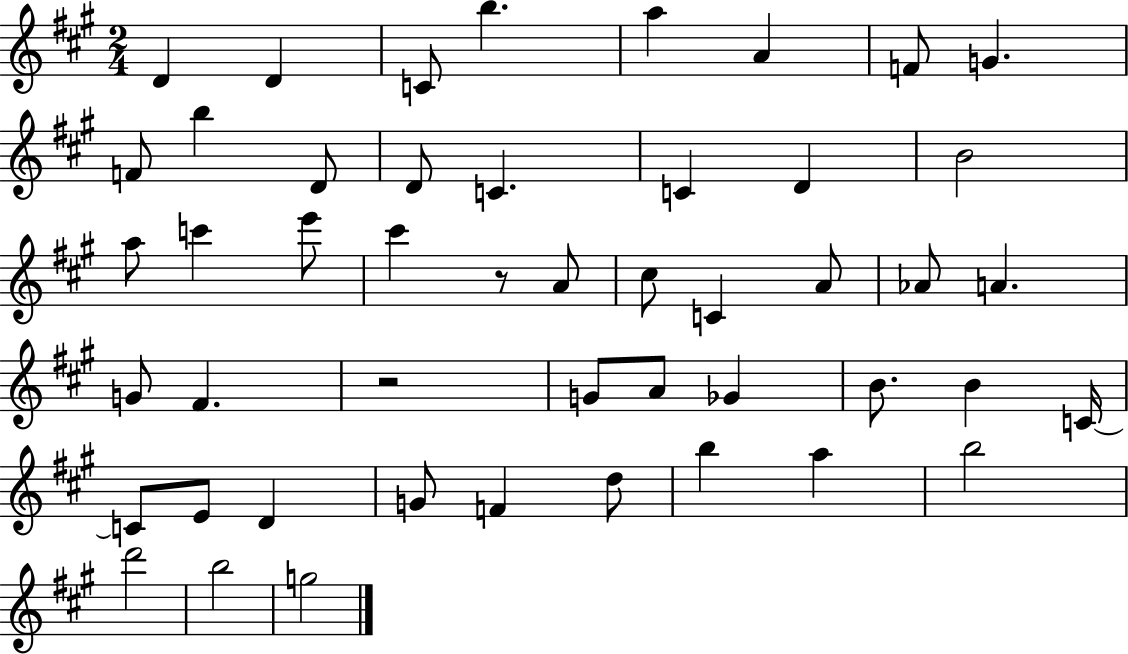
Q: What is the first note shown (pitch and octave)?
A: D4